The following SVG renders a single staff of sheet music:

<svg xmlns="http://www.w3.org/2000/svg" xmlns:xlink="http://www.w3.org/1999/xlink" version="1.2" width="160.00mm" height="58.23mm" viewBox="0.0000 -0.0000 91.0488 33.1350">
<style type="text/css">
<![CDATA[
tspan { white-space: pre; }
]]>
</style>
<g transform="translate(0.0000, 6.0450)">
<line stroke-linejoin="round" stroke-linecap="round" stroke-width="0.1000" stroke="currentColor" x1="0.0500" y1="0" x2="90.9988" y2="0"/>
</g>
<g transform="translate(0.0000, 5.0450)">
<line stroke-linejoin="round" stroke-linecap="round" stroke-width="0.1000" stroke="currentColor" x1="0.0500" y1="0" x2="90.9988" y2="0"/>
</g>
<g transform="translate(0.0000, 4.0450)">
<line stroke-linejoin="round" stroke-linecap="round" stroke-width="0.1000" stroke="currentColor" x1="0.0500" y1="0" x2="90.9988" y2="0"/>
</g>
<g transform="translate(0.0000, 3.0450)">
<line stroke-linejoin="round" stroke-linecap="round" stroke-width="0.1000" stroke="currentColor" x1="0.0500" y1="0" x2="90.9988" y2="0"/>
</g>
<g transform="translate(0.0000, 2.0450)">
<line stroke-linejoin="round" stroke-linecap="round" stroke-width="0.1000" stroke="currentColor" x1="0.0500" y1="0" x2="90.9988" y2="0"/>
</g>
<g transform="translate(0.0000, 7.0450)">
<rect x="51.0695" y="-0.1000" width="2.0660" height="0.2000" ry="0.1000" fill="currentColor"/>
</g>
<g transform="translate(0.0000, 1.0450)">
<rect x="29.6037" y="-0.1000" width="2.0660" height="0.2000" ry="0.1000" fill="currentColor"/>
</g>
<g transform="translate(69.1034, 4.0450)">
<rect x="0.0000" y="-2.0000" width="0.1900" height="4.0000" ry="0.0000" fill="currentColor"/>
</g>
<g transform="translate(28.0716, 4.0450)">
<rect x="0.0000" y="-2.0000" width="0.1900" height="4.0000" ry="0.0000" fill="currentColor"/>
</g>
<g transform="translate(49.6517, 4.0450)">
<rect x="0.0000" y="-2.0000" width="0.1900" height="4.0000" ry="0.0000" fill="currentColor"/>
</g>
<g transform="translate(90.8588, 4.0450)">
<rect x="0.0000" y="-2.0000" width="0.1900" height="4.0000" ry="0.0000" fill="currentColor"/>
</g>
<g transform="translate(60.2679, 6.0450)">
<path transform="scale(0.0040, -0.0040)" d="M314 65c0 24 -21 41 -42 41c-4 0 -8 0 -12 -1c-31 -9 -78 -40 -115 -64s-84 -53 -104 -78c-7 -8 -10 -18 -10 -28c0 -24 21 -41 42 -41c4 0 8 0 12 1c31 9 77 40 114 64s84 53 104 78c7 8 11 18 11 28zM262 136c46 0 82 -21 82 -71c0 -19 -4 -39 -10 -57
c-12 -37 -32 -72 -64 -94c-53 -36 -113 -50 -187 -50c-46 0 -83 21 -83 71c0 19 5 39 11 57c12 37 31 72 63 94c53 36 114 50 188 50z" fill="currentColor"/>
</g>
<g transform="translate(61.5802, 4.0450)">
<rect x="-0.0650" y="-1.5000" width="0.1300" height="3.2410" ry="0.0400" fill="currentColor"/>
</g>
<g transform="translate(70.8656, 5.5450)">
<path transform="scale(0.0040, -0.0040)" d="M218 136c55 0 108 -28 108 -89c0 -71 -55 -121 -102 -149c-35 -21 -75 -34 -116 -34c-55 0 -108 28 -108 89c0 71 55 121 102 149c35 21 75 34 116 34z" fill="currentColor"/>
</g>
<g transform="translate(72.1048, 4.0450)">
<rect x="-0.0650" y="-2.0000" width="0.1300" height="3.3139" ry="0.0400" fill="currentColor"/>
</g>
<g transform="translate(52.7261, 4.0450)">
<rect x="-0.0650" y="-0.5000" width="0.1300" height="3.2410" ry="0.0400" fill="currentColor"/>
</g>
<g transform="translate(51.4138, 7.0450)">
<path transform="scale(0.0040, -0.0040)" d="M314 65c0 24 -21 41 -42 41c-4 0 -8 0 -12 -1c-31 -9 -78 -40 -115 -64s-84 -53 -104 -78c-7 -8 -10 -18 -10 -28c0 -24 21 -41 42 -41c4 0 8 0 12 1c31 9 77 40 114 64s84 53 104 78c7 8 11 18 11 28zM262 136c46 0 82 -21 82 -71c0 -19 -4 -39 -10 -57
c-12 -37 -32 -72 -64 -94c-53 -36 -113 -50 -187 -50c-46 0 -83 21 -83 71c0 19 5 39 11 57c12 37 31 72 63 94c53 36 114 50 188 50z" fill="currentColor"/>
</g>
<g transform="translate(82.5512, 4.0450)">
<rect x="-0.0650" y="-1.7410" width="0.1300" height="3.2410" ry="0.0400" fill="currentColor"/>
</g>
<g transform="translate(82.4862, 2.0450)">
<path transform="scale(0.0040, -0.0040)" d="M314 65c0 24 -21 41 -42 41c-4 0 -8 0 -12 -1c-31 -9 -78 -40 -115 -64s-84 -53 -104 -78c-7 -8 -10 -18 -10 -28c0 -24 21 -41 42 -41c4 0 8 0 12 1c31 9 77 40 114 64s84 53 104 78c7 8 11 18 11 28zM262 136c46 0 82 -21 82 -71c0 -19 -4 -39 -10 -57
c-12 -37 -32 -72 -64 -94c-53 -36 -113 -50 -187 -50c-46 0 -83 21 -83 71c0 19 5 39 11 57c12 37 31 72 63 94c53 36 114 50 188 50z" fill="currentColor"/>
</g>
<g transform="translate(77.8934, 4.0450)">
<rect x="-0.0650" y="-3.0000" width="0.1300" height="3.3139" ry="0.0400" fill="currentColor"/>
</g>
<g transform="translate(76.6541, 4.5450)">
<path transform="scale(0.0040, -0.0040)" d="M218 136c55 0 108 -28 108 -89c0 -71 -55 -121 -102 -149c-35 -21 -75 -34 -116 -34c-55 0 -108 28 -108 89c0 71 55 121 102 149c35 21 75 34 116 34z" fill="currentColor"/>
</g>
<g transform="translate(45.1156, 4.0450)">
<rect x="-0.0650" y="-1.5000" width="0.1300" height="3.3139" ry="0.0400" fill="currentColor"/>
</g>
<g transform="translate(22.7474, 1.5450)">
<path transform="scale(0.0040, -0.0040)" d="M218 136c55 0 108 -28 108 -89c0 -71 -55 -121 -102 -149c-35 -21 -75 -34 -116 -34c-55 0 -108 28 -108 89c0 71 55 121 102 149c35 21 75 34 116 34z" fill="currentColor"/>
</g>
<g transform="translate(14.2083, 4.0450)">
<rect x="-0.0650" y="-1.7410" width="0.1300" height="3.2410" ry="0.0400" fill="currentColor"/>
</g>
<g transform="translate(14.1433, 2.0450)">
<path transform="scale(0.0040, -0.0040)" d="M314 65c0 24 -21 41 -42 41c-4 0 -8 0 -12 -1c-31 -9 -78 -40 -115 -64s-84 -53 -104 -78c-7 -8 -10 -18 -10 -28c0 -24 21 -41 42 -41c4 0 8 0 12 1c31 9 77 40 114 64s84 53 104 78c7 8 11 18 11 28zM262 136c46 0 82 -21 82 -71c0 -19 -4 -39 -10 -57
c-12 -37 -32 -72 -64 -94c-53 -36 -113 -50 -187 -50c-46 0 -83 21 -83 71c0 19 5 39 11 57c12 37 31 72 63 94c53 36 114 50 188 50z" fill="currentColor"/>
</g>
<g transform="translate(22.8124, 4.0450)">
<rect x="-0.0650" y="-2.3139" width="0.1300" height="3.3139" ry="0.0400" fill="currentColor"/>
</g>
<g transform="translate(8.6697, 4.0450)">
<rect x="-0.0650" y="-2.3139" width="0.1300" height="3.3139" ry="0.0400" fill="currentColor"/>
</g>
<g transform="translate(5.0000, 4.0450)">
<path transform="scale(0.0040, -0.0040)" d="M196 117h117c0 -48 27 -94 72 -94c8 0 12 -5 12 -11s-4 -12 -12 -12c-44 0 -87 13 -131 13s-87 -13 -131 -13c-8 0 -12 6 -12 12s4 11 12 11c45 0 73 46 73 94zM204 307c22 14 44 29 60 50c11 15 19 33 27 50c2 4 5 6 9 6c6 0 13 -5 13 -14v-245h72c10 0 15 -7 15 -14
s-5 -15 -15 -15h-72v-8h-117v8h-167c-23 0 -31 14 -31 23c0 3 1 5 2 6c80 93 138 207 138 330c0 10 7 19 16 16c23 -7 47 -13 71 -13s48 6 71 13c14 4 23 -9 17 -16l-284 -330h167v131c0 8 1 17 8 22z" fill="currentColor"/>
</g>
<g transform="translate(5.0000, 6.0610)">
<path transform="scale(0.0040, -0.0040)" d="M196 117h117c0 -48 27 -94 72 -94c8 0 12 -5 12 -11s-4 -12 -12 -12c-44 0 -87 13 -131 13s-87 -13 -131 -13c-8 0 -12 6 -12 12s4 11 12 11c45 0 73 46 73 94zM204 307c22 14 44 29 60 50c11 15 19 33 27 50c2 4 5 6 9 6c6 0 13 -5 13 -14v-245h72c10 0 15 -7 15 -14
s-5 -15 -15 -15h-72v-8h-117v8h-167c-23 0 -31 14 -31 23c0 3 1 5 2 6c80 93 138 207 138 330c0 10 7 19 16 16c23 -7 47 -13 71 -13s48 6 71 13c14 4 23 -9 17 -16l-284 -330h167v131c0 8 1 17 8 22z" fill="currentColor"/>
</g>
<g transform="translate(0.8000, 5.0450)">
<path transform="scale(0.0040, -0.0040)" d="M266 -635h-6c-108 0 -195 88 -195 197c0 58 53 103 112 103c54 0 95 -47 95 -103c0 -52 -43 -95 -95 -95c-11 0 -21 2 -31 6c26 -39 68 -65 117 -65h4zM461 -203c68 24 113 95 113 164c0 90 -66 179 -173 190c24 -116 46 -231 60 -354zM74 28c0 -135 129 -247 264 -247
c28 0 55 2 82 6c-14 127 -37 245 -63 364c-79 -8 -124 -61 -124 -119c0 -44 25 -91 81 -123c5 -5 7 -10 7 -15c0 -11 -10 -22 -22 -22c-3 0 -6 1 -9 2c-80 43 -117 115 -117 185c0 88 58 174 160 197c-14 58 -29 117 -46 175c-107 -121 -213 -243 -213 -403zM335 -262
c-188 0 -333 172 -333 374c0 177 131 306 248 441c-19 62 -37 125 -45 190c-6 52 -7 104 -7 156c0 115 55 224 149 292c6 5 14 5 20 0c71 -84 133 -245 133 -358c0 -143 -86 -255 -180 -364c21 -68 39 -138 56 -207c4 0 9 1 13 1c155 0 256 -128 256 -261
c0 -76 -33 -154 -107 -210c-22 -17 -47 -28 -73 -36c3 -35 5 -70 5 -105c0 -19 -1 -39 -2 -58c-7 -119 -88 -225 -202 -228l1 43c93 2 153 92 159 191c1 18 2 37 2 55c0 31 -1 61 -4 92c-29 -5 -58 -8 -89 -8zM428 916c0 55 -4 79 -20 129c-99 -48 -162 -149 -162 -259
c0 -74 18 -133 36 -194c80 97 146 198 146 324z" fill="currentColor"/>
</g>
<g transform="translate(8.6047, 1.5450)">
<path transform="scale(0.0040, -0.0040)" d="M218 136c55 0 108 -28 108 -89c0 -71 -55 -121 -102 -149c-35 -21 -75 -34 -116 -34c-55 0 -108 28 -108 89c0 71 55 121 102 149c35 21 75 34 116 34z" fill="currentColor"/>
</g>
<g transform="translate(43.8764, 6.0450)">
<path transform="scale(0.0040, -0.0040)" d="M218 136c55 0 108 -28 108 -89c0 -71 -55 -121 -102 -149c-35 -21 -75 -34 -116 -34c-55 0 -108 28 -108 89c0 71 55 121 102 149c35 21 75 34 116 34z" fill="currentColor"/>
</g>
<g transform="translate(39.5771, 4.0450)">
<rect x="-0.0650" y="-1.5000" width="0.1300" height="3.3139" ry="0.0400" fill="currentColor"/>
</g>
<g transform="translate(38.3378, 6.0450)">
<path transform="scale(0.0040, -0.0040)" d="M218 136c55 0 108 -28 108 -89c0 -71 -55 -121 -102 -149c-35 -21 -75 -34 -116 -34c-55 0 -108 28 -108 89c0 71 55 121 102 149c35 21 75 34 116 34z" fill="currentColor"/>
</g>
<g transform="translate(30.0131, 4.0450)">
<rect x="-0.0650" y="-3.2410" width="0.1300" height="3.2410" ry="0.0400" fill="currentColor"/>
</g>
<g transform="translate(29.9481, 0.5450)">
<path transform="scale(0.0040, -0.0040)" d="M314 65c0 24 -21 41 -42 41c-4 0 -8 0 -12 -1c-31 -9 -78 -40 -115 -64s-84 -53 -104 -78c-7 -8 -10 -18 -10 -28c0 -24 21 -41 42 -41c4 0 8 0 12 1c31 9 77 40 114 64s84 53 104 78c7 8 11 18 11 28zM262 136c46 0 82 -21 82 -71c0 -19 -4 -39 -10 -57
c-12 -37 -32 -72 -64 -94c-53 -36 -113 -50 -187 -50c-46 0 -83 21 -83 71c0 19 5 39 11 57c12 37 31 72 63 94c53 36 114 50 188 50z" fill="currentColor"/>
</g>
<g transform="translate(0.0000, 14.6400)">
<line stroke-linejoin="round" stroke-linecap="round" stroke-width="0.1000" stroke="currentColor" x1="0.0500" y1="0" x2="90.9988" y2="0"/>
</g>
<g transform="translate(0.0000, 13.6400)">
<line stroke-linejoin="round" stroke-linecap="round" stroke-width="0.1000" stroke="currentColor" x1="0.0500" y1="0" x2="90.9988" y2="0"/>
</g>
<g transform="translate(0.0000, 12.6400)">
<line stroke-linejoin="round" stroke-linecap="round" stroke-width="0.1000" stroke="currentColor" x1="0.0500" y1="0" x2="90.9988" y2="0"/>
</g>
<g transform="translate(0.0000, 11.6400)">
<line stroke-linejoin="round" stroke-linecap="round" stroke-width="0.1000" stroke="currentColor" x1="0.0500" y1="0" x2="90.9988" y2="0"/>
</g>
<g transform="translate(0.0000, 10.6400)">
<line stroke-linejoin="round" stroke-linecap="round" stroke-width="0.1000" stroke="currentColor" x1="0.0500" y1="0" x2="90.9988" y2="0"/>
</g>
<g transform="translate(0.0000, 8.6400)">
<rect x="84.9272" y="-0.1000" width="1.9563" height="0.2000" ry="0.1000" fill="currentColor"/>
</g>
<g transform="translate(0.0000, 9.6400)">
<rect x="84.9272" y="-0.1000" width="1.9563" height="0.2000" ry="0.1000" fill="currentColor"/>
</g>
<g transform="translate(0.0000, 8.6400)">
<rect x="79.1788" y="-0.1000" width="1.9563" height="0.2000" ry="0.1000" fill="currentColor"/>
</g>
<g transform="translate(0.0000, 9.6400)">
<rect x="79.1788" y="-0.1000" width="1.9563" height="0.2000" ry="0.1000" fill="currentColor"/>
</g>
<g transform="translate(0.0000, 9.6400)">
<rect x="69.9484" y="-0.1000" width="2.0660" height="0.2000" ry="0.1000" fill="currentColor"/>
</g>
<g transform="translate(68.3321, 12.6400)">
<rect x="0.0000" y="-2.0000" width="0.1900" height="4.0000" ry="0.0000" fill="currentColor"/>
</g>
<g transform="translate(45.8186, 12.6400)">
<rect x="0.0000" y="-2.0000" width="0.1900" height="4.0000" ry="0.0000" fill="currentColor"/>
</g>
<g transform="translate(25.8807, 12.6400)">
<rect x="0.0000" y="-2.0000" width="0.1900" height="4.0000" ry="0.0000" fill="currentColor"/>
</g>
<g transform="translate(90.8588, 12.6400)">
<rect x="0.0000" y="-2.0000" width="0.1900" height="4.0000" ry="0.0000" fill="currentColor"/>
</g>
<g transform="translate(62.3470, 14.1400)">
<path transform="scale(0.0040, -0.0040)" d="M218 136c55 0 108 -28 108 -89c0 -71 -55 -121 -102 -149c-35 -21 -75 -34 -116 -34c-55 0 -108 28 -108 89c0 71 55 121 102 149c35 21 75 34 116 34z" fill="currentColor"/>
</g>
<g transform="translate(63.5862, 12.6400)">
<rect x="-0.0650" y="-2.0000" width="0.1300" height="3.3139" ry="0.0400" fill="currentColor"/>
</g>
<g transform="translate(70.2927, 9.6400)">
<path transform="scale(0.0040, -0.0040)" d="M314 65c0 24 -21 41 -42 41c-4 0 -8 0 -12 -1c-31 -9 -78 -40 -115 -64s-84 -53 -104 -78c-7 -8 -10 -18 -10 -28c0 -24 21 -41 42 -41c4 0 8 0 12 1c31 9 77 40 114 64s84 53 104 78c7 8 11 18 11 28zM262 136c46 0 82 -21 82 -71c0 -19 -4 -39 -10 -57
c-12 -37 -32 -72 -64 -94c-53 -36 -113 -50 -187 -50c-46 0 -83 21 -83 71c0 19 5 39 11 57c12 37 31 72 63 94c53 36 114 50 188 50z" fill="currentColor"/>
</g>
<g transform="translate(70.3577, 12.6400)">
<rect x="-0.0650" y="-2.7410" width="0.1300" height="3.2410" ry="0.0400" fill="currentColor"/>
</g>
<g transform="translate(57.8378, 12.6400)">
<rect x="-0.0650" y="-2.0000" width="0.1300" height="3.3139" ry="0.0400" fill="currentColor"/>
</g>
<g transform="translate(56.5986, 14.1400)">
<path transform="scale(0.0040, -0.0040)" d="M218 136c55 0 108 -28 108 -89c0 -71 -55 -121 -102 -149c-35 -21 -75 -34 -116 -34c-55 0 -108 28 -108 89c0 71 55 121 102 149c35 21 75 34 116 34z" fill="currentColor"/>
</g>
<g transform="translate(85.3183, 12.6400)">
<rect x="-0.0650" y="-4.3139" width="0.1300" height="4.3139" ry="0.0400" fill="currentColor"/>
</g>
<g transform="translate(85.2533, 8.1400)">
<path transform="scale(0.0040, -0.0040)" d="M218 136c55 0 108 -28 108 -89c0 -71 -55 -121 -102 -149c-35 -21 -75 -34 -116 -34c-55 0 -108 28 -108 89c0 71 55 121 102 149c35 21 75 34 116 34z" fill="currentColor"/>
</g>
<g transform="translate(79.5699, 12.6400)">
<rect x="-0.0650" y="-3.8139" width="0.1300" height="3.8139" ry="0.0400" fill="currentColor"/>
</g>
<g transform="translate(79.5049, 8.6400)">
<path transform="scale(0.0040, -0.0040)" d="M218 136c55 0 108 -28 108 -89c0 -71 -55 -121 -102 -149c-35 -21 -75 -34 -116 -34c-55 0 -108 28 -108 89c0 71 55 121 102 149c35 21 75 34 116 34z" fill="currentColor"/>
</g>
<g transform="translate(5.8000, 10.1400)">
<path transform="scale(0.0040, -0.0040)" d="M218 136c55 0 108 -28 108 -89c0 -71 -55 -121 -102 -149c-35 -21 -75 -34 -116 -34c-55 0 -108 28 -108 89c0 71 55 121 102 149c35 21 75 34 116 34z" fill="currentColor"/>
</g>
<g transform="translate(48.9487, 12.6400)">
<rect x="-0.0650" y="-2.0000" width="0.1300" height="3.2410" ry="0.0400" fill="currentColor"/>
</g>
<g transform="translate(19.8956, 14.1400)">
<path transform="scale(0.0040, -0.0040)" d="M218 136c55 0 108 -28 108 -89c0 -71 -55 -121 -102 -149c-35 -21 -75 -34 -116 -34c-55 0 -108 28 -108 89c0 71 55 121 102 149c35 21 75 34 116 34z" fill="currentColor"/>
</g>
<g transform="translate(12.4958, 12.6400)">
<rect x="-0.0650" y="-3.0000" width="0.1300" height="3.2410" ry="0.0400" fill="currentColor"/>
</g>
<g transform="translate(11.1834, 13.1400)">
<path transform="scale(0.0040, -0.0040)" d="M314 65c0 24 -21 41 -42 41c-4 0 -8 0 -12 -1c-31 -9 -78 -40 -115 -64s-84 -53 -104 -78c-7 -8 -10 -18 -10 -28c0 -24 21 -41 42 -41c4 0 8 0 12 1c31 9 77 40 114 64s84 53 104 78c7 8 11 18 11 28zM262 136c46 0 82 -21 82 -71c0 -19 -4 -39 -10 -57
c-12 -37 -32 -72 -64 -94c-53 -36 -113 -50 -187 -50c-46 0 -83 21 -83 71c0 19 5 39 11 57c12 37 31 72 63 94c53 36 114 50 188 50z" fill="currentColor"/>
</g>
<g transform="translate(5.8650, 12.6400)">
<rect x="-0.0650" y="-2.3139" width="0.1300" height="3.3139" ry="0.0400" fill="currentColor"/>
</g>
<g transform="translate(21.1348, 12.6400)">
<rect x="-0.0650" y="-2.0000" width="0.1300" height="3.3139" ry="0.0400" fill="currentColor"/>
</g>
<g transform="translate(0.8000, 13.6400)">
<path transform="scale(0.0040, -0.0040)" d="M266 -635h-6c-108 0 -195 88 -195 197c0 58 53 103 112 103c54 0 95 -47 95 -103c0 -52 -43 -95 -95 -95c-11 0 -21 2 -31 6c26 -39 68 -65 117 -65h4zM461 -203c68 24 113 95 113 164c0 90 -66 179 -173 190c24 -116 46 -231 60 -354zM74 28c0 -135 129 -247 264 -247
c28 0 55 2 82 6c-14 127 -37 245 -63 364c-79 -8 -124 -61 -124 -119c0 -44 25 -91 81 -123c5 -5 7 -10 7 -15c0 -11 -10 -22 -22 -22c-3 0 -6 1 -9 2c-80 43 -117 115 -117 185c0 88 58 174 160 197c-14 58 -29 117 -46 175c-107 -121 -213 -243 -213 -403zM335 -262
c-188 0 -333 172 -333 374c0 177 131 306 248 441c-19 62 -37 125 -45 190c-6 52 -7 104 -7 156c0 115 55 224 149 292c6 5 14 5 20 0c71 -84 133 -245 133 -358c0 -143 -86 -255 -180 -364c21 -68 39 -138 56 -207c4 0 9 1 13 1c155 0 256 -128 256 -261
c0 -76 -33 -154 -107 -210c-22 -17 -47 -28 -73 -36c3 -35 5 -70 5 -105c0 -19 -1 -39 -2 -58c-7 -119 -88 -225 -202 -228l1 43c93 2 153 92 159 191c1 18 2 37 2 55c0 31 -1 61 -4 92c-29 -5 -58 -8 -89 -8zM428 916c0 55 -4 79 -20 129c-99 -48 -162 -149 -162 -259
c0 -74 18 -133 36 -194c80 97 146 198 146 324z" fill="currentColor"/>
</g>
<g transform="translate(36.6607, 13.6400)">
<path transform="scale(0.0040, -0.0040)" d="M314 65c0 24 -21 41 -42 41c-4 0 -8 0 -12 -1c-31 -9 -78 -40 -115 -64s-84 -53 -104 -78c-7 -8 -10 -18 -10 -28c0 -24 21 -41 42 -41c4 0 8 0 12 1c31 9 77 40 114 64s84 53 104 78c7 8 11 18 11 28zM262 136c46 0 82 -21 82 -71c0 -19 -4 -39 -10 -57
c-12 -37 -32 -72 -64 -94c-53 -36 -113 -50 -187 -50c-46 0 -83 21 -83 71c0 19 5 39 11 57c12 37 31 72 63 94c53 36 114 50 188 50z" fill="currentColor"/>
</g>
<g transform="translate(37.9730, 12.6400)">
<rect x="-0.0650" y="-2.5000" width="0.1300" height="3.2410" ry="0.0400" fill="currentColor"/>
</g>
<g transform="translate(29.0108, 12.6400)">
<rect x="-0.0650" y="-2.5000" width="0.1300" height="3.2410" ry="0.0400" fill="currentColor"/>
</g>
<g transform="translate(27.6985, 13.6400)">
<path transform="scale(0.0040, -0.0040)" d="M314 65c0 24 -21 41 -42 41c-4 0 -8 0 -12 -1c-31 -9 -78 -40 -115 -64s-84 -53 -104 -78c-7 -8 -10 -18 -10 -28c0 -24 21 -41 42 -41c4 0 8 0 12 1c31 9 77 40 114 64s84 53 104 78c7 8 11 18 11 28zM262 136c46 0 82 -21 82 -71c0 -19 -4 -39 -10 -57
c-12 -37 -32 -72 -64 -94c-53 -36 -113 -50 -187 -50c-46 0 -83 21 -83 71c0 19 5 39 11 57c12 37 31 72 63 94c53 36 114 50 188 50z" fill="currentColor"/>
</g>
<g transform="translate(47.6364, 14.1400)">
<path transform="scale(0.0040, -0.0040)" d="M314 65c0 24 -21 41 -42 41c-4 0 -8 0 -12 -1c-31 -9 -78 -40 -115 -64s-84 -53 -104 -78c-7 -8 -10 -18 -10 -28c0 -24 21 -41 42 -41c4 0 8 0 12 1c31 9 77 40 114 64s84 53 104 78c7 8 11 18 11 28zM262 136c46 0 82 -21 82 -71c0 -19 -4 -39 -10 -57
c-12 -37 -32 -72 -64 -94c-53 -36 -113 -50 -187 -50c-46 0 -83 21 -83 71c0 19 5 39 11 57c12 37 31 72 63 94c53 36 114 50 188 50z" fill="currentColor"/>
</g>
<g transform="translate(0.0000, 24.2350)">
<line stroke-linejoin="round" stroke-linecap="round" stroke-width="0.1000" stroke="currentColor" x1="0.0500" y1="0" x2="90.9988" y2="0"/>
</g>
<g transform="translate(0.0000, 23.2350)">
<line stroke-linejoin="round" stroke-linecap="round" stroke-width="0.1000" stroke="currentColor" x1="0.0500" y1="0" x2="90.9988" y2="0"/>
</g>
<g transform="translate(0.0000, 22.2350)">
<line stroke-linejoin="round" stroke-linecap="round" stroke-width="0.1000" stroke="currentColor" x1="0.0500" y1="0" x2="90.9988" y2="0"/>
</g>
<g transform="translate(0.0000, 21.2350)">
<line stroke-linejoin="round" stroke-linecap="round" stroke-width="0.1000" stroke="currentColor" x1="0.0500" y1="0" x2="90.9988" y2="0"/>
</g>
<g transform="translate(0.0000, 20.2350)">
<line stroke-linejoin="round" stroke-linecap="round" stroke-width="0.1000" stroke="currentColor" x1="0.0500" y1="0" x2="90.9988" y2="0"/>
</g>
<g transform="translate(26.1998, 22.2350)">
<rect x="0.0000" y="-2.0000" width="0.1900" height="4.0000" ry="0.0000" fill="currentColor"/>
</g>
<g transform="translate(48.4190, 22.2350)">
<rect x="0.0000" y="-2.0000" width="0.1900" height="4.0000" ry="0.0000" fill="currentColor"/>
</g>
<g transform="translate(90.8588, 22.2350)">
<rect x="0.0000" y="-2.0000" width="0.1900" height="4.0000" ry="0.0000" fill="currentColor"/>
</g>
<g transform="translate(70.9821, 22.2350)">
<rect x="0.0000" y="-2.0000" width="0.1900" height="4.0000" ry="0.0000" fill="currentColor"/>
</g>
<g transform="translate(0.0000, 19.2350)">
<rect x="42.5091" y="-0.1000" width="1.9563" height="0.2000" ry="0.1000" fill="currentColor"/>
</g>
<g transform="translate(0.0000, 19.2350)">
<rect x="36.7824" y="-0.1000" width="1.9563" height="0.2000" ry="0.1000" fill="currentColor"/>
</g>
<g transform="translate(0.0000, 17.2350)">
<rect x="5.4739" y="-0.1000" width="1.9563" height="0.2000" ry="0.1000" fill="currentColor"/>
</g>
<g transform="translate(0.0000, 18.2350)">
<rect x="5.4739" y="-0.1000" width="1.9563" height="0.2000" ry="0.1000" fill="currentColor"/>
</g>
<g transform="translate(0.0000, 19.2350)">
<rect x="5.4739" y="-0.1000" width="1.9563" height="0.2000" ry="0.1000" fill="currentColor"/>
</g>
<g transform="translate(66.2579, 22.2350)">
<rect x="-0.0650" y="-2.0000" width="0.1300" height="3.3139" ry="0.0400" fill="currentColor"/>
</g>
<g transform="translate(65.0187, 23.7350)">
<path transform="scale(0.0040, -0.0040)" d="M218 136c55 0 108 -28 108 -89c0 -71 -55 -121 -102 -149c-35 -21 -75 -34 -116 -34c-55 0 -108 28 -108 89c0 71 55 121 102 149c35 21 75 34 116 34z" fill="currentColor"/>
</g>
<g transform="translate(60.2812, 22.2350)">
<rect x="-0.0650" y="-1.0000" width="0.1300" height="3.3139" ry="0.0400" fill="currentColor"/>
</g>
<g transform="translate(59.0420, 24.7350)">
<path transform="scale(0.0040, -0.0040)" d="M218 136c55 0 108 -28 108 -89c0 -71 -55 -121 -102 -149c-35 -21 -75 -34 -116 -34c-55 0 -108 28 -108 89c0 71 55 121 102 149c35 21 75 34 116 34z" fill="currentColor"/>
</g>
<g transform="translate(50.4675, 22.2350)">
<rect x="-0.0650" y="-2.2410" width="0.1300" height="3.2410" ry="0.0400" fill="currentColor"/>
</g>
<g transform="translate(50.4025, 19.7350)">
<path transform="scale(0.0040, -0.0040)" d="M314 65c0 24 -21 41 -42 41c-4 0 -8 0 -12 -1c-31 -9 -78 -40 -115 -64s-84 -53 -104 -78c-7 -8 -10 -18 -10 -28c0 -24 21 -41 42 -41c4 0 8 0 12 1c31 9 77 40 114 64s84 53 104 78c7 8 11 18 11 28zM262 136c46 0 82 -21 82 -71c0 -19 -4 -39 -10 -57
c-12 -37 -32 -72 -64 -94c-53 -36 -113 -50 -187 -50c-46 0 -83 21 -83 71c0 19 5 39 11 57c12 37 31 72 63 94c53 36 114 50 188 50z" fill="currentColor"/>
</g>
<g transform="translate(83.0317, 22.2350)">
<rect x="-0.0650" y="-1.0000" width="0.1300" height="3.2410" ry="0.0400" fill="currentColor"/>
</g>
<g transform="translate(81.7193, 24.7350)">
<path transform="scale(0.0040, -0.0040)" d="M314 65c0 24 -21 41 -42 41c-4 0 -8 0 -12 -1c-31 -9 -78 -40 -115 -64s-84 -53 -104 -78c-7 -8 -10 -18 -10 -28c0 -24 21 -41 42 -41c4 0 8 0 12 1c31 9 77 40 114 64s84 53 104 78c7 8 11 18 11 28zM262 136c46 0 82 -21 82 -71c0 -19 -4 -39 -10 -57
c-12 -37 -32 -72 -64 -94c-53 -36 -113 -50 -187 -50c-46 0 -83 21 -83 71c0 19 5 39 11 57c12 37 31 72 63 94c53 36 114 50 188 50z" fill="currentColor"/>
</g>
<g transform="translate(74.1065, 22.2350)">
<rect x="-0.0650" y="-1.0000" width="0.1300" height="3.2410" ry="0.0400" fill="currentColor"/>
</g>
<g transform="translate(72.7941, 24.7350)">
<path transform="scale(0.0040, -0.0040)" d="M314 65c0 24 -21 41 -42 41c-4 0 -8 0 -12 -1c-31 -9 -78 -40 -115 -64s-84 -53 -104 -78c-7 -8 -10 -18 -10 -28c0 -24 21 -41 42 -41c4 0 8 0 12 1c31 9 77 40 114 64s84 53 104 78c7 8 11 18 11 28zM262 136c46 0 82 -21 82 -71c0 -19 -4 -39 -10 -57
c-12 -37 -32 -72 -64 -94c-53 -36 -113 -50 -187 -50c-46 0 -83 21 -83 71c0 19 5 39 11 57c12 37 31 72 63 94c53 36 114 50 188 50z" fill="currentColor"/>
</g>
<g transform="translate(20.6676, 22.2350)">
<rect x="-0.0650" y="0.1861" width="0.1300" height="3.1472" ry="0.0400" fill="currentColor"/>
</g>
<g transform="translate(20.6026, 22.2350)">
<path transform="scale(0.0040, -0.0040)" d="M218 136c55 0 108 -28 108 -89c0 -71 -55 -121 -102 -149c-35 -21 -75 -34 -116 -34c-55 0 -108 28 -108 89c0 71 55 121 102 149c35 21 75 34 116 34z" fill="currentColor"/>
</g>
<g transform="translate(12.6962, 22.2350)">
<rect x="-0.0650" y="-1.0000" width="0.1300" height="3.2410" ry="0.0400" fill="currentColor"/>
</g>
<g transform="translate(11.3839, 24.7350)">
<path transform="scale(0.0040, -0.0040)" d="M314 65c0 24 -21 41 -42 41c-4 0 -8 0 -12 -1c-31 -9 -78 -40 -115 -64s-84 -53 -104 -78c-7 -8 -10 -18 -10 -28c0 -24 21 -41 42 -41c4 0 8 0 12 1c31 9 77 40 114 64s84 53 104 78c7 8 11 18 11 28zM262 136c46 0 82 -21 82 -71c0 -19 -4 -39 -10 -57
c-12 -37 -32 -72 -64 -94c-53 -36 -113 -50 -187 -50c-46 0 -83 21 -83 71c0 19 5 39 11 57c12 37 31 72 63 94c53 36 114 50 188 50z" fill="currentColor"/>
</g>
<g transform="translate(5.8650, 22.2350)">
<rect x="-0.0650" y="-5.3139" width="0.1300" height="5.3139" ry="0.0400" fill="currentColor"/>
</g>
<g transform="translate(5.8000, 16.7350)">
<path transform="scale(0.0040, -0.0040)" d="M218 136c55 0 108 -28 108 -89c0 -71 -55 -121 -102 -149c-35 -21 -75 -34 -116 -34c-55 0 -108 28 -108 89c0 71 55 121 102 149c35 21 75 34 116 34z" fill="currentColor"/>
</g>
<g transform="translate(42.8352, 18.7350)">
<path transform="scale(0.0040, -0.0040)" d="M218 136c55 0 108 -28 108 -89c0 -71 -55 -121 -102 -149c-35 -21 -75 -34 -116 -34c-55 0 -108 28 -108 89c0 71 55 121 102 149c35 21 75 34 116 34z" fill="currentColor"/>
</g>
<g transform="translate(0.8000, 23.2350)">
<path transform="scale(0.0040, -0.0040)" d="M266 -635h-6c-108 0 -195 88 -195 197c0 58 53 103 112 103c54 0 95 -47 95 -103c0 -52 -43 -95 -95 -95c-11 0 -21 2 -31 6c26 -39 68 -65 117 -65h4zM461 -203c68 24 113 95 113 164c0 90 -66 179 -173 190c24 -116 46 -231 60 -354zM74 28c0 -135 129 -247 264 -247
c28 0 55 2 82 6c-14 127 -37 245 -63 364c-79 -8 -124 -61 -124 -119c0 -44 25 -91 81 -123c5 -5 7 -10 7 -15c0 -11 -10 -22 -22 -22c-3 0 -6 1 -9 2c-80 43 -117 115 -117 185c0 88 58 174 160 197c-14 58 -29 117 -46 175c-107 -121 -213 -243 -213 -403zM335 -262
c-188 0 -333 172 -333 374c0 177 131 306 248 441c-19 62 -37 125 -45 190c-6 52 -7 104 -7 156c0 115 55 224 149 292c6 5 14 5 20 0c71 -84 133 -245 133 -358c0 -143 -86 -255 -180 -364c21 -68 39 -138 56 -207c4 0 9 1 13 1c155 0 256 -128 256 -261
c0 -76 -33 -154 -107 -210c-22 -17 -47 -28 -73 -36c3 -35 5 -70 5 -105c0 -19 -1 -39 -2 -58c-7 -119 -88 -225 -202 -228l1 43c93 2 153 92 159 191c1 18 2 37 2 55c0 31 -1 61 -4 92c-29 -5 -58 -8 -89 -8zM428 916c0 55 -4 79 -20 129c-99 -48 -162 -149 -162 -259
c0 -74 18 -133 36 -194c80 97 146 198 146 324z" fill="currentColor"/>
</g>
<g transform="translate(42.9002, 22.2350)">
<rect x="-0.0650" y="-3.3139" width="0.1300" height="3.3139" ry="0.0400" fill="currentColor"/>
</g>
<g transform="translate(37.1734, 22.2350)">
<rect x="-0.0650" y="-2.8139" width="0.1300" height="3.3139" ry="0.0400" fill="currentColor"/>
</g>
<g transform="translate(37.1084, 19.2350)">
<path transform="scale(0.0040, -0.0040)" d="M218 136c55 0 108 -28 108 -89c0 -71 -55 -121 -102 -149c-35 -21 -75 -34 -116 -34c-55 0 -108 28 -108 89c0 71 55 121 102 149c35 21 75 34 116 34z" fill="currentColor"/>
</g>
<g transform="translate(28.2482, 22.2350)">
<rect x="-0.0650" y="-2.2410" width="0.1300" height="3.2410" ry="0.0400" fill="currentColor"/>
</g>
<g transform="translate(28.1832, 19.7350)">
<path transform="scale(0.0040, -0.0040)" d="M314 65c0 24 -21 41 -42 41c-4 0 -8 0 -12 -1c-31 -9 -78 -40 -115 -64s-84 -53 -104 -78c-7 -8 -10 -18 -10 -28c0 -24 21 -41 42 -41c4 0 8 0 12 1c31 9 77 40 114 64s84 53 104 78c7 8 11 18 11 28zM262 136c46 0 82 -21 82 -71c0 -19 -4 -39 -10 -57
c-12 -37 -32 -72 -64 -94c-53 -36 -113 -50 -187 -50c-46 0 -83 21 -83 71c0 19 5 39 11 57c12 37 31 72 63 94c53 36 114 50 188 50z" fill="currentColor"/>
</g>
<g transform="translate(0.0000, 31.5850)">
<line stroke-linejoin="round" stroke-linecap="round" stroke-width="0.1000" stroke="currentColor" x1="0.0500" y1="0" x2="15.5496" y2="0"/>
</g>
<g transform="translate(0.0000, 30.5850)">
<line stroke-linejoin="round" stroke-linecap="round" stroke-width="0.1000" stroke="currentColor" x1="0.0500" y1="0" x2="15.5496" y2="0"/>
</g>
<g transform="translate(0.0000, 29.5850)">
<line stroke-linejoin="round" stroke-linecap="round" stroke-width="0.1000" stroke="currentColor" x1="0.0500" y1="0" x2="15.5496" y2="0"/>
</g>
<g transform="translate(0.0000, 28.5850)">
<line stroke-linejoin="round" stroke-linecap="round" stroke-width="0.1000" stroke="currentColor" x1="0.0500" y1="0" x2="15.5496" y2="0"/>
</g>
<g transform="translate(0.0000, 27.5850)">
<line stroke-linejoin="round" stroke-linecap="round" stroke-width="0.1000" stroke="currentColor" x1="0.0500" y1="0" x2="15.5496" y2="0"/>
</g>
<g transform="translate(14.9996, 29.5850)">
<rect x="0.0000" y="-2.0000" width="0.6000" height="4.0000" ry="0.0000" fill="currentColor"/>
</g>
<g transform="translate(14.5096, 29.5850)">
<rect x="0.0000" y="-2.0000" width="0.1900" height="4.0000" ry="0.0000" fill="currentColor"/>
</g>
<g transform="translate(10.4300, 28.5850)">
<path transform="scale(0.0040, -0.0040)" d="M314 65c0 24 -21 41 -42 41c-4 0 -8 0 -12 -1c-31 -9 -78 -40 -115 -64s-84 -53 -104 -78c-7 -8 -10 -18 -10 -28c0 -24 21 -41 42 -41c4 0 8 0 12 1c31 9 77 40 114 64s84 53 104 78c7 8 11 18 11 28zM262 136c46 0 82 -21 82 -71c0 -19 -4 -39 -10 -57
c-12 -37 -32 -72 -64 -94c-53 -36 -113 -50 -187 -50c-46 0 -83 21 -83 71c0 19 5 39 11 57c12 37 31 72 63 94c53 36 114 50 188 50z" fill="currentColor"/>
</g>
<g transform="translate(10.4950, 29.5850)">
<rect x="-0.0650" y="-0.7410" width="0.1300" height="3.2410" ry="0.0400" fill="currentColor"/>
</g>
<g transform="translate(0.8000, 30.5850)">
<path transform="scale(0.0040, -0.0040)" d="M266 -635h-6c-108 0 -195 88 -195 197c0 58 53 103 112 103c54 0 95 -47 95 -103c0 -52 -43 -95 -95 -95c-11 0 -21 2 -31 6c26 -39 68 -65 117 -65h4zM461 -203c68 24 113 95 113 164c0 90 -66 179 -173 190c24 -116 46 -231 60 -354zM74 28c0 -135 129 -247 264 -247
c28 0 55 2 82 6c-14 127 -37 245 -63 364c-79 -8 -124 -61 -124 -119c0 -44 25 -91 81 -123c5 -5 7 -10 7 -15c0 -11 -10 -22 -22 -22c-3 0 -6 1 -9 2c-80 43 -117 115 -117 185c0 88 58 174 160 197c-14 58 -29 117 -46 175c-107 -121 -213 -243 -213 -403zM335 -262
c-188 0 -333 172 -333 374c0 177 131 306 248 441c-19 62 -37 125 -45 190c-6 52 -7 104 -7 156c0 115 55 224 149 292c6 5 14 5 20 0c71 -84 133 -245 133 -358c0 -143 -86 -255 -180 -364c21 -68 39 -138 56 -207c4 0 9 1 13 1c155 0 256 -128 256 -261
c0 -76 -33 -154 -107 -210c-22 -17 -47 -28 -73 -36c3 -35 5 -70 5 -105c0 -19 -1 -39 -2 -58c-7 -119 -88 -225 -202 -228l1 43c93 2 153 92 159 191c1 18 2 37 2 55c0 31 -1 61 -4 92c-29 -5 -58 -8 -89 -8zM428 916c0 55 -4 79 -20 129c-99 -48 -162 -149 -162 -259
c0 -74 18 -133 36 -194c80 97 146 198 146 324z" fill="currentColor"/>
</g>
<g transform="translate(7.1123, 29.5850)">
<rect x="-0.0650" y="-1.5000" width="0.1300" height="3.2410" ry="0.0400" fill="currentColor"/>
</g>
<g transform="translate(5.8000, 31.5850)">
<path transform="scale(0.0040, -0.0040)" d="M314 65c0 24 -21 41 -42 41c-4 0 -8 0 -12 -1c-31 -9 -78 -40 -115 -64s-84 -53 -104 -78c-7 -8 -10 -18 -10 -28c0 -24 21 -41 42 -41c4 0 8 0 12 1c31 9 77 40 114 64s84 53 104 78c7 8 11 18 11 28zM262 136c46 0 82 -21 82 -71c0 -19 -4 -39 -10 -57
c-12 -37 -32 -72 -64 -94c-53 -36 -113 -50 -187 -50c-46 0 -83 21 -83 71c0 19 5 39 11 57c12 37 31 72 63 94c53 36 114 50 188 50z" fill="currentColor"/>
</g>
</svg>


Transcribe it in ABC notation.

X:1
T:
M:4/4
L:1/8
K:C
g2 f4 g2 | b4 E2 E2 | C4 E4 | F2 A2 f4 |
g2 A4 F2 | G4 G4 | F4 F2 F2 | a4 c'2 d'2 |
f'2 D4 B2 | g4 a2 b2 | g4 D2 F2 | D4 D4 |
E4 d4 |]